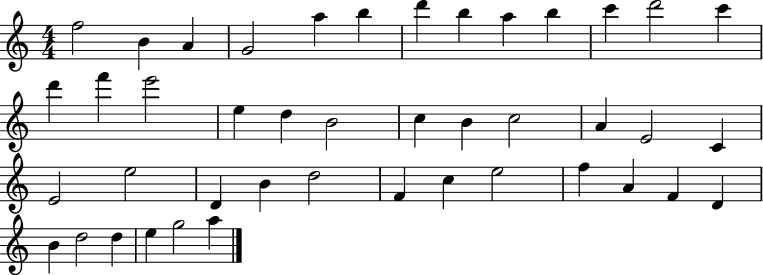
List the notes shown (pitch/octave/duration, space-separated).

F5/h B4/q A4/q G4/h A5/q B5/q D6/q B5/q A5/q B5/q C6/q D6/h C6/q D6/q F6/q E6/h E5/q D5/q B4/h C5/q B4/q C5/h A4/q E4/h C4/q E4/h E5/h D4/q B4/q D5/h F4/q C5/q E5/h F5/q A4/q F4/q D4/q B4/q D5/h D5/q E5/q G5/h A5/q